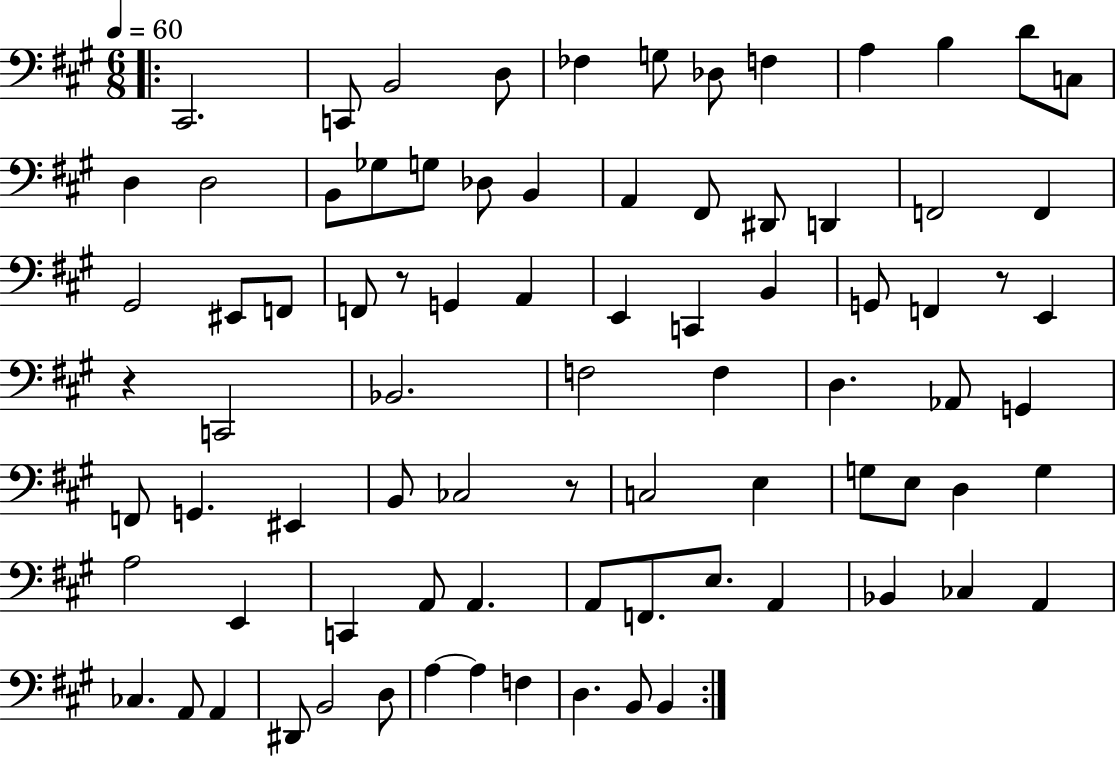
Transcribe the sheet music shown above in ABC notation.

X:1
T:
M:6/8
L:1/8
Q:1/4=60
K:A clef=bass
|: C,,6 | =C,, B,,4 D, | _F,2 =G, _D, =F,2 | A,2 B,2 D =C, |
D,2 D,4 | B,, _G, =G, _D, B,,2 | A,,2 F,, ^D,, =D,,2 | =F,,4 =F,,2 |
G,,4 ^E,, =F,, | =F,, z =G,,2 A,,2 | E,,2 =C,,2 B,,2 | =G,, =F,,2 z E,,2 |
z2 =C,,4 | _B,,6 | =F,4 =F,2 | D,3 _A,, =G,,2 |
=F,, =G,,3 ^E,,2 | B,, _C,4 z | =C,4 E,2 | =G, E, D,2 =G,2 |
A,4 E,,2 | =C,,2 A,, A,,3 | A,, =F,,3/2 E,3/2 A,,2 | _B,,2 _C,2 A,,2 |
_C,3 A,, A,,2 | ^D,, B,,4 =D, | A,2- A,2 =F,2 | D,3 B,, B,,2 :|